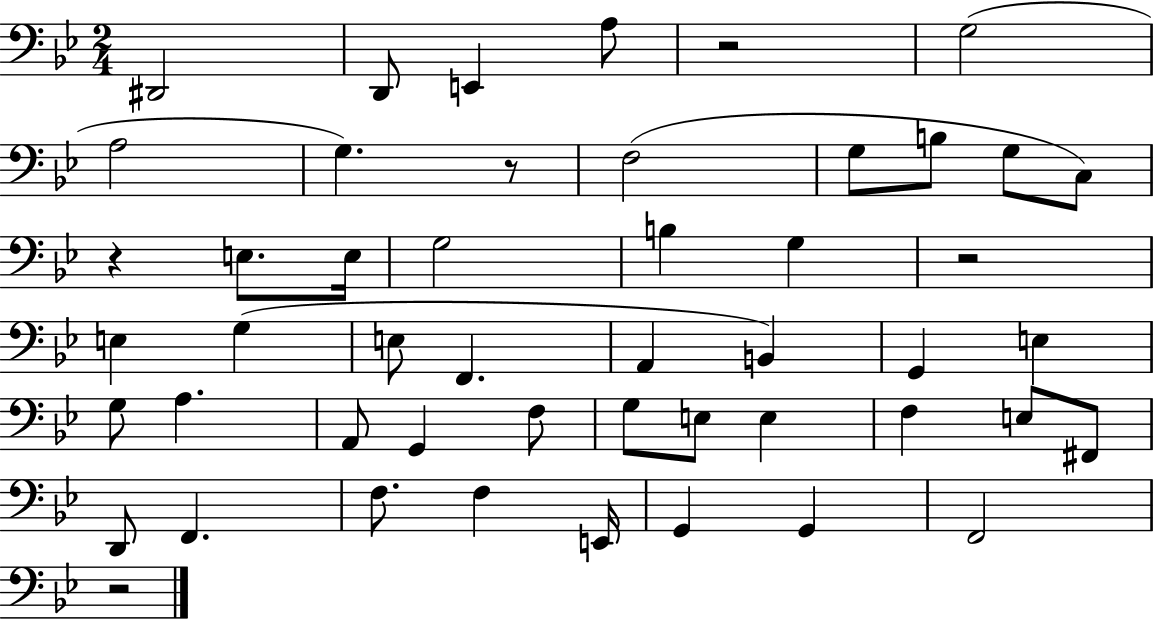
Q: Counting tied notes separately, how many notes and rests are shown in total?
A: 49